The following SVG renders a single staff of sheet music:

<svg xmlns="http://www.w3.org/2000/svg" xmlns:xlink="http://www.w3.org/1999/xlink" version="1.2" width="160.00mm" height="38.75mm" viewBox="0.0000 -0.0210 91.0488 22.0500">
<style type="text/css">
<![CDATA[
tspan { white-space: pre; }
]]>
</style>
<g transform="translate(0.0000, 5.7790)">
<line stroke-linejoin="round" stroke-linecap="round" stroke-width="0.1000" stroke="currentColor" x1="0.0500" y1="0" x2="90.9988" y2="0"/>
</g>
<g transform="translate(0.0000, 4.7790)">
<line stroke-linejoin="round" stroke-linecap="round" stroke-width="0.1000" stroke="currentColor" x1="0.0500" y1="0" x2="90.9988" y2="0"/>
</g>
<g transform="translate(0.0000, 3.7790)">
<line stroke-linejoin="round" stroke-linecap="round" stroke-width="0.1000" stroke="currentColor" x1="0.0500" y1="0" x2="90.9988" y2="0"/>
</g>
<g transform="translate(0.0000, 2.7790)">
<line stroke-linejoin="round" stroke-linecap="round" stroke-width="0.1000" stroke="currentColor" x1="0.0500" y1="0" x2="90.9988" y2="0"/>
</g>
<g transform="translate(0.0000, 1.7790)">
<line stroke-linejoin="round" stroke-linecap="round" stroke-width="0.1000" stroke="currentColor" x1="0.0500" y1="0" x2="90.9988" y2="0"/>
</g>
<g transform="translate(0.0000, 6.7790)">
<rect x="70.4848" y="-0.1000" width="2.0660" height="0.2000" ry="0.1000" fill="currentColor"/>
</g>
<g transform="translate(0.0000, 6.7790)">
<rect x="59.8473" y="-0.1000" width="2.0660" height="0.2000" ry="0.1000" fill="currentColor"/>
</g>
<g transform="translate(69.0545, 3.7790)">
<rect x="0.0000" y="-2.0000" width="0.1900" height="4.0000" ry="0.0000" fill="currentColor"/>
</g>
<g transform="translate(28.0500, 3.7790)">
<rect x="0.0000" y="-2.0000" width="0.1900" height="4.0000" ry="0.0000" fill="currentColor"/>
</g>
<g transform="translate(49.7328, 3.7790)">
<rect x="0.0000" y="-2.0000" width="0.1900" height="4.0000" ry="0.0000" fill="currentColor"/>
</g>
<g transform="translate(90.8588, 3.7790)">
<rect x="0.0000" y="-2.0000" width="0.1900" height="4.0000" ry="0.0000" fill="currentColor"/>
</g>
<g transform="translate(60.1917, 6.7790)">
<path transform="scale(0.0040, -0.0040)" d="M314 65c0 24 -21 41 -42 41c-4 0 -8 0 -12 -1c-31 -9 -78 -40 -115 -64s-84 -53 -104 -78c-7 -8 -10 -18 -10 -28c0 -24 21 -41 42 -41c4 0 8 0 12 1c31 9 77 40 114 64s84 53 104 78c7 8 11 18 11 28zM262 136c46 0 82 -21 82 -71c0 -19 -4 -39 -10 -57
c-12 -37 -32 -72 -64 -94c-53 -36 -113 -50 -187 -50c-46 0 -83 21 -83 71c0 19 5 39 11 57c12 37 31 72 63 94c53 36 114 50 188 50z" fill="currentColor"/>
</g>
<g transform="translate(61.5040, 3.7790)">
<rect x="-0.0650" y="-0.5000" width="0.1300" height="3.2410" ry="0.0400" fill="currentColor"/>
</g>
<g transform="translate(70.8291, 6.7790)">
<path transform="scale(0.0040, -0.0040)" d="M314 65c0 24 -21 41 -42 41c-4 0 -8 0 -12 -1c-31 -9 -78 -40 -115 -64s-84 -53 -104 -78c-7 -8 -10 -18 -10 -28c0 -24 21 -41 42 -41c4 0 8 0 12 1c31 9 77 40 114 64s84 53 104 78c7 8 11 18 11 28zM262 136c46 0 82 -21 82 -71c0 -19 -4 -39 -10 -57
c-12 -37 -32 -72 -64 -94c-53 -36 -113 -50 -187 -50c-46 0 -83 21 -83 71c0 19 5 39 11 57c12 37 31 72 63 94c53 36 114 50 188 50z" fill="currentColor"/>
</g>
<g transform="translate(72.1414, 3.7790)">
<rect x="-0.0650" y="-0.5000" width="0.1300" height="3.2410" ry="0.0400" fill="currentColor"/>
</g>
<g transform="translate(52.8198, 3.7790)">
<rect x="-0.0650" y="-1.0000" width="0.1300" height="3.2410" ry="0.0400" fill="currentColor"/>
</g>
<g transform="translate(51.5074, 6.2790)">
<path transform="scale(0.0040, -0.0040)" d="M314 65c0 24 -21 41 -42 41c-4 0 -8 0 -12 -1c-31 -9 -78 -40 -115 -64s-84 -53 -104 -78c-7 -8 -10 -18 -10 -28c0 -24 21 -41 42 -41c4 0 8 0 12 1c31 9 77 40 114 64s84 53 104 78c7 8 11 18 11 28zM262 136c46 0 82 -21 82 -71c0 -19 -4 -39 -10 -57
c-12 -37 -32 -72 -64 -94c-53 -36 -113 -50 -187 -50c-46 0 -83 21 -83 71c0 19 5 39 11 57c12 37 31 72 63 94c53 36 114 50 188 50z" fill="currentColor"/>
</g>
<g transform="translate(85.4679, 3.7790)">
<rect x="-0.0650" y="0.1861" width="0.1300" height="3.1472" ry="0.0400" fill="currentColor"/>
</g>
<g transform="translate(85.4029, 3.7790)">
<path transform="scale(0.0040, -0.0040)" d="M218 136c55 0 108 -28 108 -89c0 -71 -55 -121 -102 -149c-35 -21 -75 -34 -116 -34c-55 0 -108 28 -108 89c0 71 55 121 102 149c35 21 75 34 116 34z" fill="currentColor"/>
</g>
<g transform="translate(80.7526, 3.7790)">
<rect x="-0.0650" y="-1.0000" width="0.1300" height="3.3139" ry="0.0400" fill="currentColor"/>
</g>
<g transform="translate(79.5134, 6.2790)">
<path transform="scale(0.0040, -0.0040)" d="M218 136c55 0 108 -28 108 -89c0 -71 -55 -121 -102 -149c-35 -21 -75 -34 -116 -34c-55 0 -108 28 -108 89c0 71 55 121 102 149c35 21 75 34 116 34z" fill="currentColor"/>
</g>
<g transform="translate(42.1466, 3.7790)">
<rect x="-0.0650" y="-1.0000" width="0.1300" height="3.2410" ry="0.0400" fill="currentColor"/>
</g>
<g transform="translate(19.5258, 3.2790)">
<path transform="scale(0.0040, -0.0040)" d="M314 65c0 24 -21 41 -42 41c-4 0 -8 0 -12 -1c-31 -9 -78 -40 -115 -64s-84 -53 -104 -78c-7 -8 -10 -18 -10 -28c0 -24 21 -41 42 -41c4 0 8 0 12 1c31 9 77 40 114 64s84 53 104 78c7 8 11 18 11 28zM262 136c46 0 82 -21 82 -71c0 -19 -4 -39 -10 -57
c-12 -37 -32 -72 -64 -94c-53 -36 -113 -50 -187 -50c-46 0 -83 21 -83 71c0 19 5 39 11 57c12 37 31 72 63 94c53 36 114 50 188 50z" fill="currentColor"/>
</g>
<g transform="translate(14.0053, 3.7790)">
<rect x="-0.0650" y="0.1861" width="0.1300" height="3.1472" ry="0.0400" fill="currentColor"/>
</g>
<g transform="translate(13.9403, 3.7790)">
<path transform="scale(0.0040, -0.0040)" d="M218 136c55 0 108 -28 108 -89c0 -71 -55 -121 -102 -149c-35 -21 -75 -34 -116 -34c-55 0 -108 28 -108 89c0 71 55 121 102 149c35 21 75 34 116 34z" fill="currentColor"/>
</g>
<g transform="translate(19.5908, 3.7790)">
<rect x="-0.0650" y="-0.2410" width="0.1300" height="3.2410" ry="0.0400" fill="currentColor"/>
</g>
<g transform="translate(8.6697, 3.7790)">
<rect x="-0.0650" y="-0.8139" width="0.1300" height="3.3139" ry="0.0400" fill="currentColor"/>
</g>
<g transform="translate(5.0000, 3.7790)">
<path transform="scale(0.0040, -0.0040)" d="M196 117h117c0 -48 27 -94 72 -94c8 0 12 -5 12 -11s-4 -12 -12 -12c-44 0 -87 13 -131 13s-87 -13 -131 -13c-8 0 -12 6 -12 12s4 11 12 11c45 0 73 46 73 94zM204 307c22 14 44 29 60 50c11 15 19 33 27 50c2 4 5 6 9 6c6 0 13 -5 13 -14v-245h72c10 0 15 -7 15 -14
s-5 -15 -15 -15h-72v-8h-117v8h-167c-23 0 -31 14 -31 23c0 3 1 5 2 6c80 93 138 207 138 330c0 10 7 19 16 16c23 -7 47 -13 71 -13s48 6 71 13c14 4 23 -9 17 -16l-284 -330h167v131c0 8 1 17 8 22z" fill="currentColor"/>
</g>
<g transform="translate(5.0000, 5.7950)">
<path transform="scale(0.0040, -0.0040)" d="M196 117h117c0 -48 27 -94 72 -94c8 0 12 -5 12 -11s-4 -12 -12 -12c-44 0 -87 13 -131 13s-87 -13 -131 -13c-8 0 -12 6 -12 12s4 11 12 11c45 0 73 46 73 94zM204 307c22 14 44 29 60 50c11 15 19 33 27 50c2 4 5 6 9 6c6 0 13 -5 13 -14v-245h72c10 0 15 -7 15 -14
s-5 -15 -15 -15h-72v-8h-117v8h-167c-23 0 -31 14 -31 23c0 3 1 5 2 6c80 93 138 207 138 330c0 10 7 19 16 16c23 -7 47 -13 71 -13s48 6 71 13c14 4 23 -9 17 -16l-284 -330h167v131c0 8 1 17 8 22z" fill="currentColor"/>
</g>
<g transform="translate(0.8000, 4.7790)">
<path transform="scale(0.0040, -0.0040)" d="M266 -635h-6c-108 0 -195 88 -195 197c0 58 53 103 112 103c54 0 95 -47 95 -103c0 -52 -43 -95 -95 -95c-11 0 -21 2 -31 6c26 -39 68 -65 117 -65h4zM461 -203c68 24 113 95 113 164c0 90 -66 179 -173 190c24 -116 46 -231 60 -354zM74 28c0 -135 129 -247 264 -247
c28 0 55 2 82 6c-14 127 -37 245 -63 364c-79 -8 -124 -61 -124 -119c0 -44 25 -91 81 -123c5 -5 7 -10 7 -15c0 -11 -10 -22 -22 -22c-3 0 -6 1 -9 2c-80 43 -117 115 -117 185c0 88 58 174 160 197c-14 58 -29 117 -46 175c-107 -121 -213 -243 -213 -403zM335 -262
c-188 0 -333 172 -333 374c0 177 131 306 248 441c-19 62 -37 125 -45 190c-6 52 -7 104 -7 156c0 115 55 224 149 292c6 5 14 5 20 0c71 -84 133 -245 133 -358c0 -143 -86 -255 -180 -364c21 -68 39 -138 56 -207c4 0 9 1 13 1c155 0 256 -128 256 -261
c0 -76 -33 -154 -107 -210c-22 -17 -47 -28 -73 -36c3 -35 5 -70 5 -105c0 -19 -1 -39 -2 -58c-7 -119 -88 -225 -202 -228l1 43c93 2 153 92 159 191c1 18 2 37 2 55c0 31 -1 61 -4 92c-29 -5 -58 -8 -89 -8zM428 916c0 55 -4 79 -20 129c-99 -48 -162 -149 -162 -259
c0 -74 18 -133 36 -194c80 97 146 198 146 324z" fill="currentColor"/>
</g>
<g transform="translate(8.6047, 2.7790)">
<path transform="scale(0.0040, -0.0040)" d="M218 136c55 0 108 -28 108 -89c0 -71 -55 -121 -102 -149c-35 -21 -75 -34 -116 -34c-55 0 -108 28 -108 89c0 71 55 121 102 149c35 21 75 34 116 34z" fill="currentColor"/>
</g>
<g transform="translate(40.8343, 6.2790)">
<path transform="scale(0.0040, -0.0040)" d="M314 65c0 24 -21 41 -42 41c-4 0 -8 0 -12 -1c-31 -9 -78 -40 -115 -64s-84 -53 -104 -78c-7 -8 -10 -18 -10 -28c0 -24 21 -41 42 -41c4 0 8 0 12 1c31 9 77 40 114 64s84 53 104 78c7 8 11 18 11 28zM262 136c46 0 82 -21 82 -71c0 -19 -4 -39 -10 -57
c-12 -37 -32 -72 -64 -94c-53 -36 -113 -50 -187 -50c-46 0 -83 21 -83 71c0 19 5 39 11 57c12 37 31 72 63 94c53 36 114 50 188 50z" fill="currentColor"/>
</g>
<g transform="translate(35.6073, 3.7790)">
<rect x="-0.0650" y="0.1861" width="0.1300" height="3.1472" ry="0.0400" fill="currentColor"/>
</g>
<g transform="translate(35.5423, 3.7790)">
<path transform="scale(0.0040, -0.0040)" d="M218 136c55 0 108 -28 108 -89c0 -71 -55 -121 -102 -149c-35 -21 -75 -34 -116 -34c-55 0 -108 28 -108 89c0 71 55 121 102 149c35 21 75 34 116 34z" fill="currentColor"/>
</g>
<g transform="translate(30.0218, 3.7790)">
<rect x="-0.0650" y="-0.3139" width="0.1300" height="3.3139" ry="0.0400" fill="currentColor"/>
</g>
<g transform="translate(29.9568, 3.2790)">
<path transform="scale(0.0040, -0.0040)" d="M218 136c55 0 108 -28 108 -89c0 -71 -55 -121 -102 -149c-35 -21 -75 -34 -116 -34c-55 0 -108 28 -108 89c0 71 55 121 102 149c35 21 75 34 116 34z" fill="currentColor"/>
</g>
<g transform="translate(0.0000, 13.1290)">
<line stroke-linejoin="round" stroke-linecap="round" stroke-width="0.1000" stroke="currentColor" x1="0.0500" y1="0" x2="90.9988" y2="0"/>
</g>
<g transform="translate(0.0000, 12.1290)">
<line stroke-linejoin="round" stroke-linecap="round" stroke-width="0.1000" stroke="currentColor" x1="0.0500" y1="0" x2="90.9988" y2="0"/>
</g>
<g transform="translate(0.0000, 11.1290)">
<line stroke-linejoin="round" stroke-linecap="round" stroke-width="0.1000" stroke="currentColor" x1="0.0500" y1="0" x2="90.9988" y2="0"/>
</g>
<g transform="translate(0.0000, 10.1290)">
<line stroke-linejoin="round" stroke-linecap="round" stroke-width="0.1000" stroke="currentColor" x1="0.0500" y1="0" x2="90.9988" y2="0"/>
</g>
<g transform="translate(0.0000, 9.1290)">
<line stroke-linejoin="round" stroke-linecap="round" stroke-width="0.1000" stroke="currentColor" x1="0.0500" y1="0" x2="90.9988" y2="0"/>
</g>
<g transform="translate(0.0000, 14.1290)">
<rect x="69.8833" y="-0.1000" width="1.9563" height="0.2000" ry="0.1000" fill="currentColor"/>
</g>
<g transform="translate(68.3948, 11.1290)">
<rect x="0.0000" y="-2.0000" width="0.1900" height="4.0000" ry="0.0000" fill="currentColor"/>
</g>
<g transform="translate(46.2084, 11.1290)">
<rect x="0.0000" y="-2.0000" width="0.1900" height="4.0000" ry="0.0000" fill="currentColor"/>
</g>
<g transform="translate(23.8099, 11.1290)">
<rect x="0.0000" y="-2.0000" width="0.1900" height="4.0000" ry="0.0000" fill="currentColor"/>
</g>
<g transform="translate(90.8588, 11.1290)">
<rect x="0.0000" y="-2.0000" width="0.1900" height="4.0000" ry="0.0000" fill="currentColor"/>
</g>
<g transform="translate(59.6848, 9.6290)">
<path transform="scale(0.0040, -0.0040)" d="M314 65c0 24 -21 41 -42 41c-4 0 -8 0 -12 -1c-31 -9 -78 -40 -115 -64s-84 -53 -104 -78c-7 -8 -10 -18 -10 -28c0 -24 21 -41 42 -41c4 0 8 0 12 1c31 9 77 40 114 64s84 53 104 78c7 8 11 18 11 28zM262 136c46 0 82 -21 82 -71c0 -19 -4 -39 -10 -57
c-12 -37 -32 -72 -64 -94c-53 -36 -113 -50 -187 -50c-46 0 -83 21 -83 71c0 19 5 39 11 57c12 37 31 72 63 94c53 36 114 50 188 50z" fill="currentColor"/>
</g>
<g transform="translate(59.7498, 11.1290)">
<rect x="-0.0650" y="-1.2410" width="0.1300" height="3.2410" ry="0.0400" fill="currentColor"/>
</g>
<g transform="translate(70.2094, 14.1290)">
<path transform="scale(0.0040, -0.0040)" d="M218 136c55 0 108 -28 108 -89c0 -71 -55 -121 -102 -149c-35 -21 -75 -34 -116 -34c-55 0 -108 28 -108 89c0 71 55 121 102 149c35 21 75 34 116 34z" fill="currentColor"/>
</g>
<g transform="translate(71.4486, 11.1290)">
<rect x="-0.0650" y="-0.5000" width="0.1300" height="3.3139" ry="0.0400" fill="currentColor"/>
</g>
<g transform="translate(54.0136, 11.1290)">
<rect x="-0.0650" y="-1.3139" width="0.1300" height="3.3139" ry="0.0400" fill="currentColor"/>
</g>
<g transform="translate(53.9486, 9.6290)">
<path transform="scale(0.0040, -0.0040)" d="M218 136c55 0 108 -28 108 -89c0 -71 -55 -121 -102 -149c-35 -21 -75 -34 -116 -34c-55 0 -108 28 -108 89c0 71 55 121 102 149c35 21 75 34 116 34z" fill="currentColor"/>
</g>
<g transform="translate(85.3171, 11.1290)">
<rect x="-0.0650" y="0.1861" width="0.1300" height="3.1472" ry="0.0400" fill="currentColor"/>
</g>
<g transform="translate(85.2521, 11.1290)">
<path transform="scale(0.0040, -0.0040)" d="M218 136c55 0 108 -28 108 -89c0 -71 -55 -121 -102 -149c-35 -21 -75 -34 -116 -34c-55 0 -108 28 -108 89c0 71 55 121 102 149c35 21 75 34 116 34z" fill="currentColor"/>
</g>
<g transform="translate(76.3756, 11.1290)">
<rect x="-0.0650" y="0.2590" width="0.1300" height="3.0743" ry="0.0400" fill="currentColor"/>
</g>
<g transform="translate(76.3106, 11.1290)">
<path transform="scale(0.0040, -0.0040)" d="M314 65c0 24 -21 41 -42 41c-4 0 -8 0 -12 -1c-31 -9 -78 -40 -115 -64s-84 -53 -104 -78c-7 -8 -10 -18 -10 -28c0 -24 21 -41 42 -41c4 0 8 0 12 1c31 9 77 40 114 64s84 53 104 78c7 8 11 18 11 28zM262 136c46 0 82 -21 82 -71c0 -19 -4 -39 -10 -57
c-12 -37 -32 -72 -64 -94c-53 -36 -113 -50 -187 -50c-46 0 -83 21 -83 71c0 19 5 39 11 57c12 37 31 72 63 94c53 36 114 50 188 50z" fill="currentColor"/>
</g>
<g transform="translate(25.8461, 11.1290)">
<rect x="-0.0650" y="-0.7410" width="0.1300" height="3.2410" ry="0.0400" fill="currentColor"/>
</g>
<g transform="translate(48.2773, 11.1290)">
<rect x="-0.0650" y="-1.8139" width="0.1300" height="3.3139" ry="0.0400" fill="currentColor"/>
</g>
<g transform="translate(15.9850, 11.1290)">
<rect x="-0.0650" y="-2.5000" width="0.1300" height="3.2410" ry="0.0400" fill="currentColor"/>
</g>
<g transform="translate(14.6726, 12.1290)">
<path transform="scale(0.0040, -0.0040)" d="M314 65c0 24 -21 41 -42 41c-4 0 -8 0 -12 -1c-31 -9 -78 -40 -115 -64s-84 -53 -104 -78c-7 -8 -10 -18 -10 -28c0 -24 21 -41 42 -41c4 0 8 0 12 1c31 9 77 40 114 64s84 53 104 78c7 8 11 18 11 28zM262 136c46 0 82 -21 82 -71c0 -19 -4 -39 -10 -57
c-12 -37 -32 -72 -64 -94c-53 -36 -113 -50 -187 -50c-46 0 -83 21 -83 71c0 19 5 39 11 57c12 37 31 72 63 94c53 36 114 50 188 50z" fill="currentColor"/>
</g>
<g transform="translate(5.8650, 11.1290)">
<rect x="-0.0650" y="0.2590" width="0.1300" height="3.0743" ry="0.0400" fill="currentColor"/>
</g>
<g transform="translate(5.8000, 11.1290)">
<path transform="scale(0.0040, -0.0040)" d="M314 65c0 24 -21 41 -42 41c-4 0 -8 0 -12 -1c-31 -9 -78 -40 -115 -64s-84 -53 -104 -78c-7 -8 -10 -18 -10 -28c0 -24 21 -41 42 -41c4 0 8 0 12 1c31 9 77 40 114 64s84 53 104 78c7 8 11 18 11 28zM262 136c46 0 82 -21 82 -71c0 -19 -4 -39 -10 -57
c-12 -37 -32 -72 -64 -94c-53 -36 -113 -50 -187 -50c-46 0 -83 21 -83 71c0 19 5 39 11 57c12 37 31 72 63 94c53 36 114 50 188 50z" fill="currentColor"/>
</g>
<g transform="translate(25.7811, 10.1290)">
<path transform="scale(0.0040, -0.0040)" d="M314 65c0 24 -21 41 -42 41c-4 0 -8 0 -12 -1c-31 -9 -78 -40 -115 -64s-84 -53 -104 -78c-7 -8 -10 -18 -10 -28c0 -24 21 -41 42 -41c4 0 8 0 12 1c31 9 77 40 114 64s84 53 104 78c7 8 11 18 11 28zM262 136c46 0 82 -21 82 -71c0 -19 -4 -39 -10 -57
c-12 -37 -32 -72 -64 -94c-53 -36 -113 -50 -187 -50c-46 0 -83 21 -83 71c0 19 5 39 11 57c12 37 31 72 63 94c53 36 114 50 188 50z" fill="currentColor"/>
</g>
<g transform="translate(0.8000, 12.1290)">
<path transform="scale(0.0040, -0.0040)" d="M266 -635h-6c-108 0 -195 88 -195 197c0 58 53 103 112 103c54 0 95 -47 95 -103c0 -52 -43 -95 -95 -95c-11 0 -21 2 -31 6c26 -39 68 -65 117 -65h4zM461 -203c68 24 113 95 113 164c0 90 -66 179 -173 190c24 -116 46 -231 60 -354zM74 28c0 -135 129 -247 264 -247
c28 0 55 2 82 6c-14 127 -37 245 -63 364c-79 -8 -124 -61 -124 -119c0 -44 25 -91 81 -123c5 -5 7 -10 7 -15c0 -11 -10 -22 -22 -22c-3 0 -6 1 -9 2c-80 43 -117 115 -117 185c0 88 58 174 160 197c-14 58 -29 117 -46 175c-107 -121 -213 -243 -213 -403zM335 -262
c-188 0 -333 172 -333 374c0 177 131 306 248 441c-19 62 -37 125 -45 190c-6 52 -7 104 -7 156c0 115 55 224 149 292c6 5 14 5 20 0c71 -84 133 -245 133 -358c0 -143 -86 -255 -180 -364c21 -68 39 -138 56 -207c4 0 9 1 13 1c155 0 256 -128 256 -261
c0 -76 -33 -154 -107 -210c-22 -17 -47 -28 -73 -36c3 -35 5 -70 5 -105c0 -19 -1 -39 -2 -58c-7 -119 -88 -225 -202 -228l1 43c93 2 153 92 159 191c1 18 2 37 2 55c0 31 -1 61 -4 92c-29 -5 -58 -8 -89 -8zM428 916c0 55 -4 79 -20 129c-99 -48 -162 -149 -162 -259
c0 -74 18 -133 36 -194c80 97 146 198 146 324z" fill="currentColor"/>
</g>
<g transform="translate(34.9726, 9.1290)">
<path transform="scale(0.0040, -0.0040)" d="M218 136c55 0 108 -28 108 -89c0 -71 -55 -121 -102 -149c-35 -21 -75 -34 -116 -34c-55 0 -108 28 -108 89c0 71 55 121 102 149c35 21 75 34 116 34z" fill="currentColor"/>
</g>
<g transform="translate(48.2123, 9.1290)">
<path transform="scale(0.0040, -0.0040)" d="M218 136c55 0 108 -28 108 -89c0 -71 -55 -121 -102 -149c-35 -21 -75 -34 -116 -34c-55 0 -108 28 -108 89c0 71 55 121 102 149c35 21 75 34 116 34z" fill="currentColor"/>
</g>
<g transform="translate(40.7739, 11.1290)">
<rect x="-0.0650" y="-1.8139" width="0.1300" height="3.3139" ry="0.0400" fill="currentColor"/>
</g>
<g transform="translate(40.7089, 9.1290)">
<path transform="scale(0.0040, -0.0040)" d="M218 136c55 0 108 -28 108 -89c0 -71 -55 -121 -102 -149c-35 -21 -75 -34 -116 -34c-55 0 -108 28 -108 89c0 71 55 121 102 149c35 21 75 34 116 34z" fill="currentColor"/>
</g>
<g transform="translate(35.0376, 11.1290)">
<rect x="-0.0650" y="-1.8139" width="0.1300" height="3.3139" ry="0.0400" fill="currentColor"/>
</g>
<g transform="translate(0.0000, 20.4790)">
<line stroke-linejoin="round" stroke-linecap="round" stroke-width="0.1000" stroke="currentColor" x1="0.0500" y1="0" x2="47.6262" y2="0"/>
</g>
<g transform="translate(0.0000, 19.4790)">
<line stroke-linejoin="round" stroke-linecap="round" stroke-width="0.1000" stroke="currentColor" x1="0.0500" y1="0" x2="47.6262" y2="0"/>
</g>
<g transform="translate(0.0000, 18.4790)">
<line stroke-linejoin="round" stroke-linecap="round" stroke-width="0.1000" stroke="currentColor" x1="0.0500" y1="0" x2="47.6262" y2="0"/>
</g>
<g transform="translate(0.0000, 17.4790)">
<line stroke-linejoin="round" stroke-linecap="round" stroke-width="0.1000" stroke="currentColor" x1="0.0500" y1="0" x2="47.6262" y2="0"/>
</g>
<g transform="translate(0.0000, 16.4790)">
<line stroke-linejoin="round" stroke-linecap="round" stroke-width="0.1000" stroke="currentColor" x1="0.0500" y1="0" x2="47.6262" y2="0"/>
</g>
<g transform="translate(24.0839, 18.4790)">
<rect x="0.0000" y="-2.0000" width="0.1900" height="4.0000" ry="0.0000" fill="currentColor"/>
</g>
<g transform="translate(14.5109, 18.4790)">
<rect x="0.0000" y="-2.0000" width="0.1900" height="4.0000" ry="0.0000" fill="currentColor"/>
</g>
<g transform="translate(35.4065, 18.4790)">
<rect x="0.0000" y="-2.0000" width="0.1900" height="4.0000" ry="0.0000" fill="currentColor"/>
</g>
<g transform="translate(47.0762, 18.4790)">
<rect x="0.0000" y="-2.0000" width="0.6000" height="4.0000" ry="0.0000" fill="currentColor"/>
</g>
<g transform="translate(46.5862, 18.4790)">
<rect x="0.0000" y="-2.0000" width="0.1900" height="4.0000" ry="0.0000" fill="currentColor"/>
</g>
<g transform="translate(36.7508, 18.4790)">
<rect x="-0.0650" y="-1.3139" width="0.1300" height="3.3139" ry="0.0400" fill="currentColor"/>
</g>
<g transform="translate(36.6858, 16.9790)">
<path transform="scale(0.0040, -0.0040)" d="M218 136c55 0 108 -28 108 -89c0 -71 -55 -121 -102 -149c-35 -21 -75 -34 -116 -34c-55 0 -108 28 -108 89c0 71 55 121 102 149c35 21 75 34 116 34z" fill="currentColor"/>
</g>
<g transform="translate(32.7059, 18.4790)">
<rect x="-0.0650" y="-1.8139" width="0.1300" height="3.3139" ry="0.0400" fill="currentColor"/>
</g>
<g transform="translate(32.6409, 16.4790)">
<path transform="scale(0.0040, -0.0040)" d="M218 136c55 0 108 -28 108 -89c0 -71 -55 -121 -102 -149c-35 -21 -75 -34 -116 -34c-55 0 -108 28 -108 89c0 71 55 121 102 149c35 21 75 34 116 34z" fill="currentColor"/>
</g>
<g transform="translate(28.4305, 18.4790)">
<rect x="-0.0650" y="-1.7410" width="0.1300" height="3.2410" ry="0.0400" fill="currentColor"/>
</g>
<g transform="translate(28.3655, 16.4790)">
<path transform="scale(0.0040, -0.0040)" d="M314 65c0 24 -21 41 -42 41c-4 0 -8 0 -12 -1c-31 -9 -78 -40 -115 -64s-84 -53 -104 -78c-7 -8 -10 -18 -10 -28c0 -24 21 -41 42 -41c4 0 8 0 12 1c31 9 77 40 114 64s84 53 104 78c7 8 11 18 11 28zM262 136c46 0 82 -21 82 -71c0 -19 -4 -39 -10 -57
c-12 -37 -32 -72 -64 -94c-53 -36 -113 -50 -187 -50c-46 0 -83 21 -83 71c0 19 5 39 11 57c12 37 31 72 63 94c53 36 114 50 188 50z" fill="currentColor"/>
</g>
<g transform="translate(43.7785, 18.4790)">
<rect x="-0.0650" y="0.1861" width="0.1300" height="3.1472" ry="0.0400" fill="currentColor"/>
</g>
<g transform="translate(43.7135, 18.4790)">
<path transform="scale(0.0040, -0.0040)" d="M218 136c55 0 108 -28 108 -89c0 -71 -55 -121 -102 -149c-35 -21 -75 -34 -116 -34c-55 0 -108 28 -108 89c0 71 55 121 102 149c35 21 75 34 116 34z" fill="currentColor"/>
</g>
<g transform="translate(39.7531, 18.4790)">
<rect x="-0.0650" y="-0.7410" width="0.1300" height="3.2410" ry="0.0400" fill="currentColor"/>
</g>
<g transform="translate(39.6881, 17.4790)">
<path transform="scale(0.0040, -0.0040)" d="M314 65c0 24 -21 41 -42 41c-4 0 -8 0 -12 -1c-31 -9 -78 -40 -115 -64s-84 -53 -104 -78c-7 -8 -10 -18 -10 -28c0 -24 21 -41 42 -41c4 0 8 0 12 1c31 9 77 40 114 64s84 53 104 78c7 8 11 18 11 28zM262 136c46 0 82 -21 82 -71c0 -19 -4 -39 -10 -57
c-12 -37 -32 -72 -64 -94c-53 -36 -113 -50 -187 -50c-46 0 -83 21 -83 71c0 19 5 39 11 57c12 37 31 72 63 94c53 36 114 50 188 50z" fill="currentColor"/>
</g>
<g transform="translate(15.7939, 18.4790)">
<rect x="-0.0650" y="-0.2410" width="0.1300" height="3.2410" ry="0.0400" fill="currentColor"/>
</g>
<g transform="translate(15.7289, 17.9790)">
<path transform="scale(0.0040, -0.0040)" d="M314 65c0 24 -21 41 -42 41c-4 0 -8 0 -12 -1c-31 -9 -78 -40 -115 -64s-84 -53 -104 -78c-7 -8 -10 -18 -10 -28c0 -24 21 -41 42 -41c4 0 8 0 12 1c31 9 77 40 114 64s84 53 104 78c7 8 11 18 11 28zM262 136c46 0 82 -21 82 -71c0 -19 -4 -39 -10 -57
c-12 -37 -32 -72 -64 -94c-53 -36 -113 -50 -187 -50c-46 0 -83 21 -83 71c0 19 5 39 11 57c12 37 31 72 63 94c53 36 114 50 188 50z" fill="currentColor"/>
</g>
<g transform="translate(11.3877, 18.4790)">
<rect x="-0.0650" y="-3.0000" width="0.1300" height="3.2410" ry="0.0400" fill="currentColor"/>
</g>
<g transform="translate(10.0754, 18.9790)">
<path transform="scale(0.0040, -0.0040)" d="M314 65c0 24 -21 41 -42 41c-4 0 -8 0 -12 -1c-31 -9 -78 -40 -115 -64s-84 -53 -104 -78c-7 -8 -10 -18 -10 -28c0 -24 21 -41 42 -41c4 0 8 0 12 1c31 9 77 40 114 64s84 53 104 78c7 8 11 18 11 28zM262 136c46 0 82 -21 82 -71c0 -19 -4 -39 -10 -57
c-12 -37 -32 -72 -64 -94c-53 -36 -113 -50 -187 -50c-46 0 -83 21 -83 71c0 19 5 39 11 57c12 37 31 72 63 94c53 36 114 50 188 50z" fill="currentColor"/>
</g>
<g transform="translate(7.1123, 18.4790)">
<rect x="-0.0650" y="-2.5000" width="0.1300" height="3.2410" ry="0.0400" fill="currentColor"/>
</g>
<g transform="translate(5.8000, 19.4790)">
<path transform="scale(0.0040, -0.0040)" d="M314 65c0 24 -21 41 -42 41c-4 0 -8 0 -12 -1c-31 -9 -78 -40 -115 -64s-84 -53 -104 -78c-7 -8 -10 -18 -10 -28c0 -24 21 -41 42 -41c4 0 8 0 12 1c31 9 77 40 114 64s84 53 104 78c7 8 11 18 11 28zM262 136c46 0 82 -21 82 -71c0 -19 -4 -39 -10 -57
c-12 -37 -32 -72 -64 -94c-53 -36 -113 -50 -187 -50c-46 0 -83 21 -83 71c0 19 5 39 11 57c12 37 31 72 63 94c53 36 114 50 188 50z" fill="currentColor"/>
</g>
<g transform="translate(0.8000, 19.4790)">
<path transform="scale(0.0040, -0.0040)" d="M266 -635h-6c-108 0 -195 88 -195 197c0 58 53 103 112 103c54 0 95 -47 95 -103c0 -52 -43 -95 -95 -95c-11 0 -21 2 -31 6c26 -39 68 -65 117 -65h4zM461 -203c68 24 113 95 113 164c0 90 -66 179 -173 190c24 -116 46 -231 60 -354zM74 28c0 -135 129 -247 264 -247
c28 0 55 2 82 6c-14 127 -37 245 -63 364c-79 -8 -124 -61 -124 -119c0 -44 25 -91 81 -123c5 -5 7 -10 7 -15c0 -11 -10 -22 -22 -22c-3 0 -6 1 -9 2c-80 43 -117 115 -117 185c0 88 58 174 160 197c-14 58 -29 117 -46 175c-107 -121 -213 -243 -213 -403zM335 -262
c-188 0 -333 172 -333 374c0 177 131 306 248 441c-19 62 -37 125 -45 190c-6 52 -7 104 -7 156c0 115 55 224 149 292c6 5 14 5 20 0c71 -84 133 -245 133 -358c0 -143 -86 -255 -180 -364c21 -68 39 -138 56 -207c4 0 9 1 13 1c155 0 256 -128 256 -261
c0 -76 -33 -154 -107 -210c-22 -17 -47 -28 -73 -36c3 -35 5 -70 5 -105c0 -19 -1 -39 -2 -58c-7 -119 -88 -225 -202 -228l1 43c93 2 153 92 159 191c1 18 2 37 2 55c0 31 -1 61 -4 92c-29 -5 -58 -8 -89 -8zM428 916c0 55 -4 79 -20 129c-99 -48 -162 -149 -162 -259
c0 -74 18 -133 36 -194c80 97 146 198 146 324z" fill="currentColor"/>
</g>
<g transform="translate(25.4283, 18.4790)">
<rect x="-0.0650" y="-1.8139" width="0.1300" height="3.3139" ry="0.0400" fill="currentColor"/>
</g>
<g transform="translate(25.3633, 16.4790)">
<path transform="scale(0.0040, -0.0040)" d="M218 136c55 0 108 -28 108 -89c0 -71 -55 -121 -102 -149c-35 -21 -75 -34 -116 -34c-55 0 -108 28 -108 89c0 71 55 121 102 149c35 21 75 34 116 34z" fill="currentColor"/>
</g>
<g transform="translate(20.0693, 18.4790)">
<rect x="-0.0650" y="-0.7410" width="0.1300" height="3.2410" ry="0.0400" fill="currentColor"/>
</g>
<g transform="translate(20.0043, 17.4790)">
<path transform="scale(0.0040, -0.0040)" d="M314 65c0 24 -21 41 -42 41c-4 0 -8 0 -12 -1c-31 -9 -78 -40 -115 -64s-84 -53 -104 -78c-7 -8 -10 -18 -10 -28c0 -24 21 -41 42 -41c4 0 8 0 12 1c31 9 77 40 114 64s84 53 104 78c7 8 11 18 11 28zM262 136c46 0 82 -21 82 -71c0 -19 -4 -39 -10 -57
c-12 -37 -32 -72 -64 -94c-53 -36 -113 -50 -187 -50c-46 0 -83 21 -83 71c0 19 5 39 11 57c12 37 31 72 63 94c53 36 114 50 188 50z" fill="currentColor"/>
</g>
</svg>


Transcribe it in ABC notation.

X:1
T:
M:4/4
L:1/8
K:C
d2 B2 c4 | c2 B2 D4 | D4 C4 | C4 D2 B2 |
B4 G4 | d4 f2 f2 | f2 e2 e4 | C2 B4 B2 |
G4 A4 | c4 d4 | f2 f4 f2 | e2 d4 B2 |]